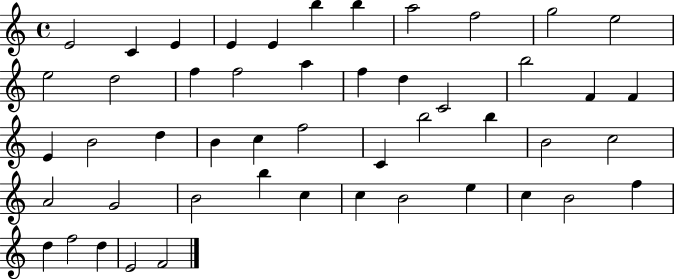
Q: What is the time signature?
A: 4/4